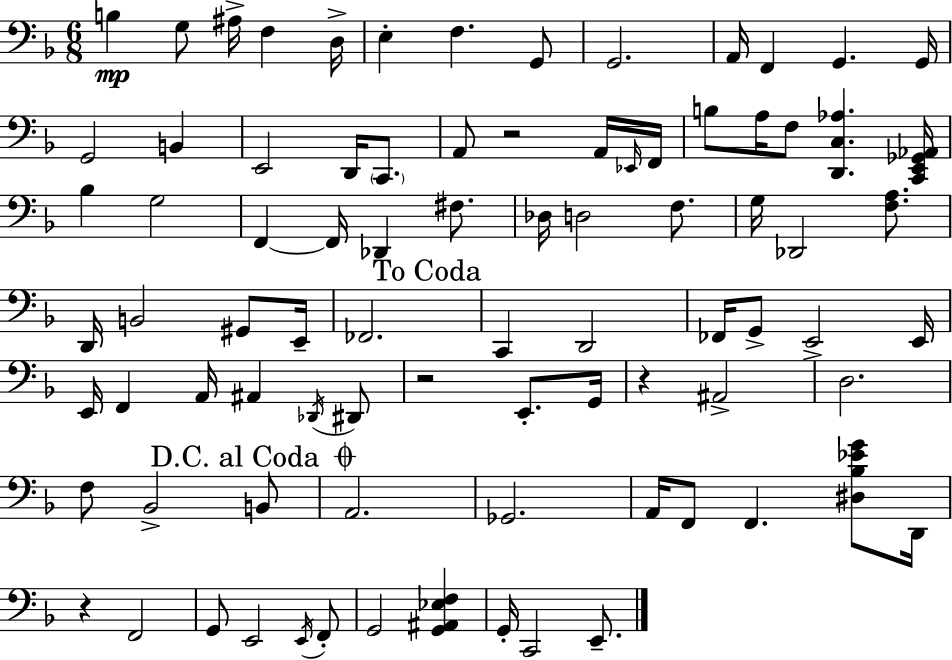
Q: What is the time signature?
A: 6/8